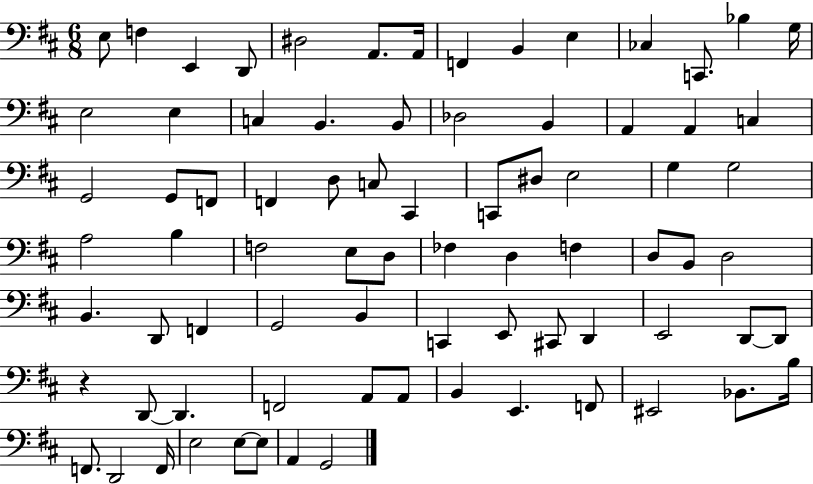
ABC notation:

X:1
T:
M:6/8
L:1/8
K:D clef=bass
E, =F,2 E,,2 D,, | ^D,4 A,,3/2 A,,/2 | =F,,2 B,,2 E,2 | _C,2 =C,,3/2 _B,2 G,/2 |
E,4 E,2 | =C,2 B,,3 B,, | _D,4 B,,2 | A,,2 A,,2 =C,2 |
G,,4 G,, =F,, | =F,,2 D, =C, ^C,,2 | =C,, ^D, E,4 | G,2 G,4 |
A,4 B,2 | =F,4 E, D, | _F,2 D,2 =F,2 | D, B,, D,4 |
B,,3 D,, =F,,2 | G,,4 B,,2 | =C,,2 E,, ^C,, D,,2 | E,,4 D,,- D,, |
z2 D,,- D,,3 | =F,,4 A,, A,, | B,,2 E,,3 =F,, | ^E,,4 _B,,3/2 =B,/2 |
=F,,3/2 D,,4 =F,,/2 | E,4 E,- E, | A,,2 G,,4 |]